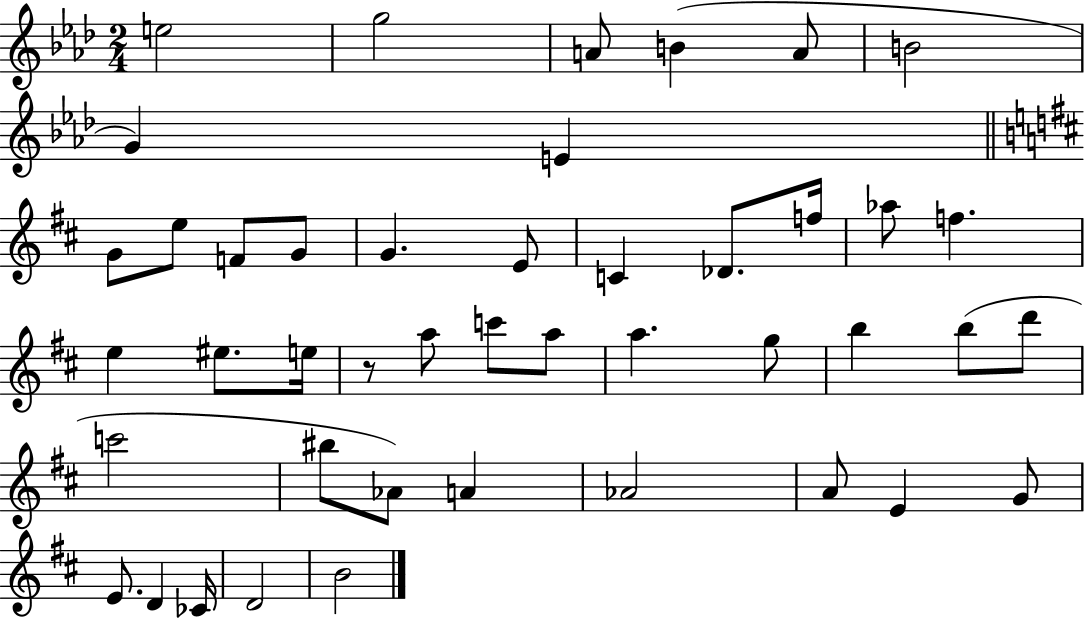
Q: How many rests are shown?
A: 1